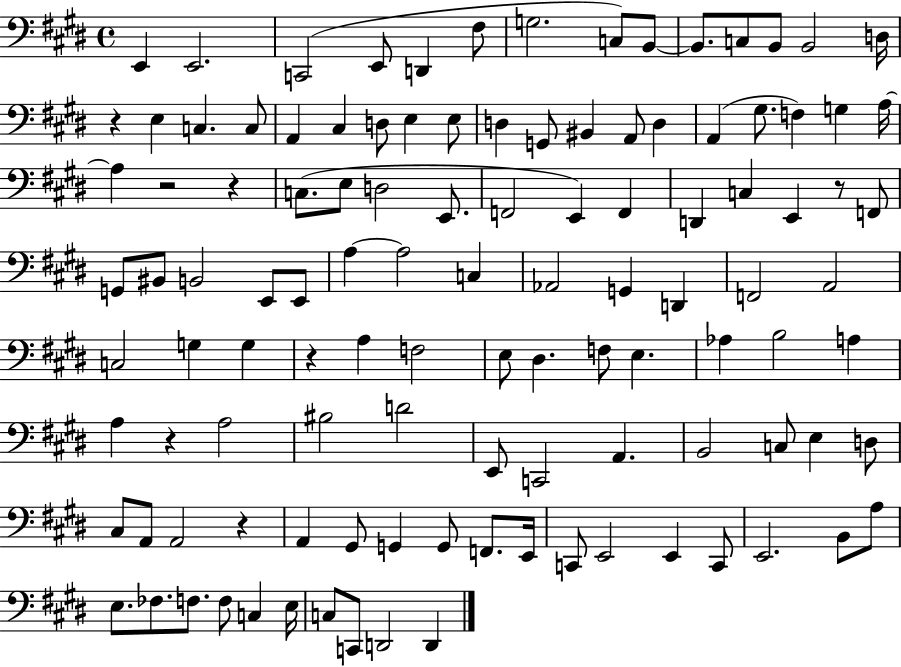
{
  \clef bass
  \time 4/4
  \defaultTimeSignature
  \key e \major
  e,4 e,2. | c,2( e,8 d,4 fis8 | g2. c8) b,8~ | b,8. c8 b,8 b,2 d16 | \break r4 e4 c4. c8 | a,4 cis4 d8 e4 e8 | d4 g,8 bis,4 a,8 d4 | a,4( gis8. f4) g4 a16~ | \break a4 r2 r4 | c8.( e8 d2 e,8. | f,2 e,4) f,4 | d,4 c4 e,4 r8 f,8 | \break g,8 bis,8 b,2 e,8 e,8 | a4~ a2 c4 | aes,2 g,4 d,4 | f,2 a,2 | \break c2 g4 g4 | r4 a4 f2 | e8 dis4. f8 e4. | aes4 b2 a4 | \break a4 r4 a2 | bis2 d'2 | e,8 c,2 a,4. | b,2 c8 e4 d8 | \break cis8 a,8 a,2 r4 | a,4 gis,8 g,4 g,8 f,8. e,16 | c,8 e,2 e,4 c,8 | e,2. b,8 a8 | \break e8. fes8. f8. f8 c4 e16 | c8 c,8 d,2 d,4 | \bar "|."
}